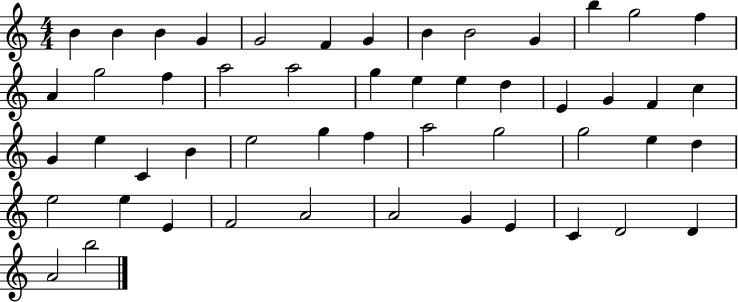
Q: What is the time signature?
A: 4/4